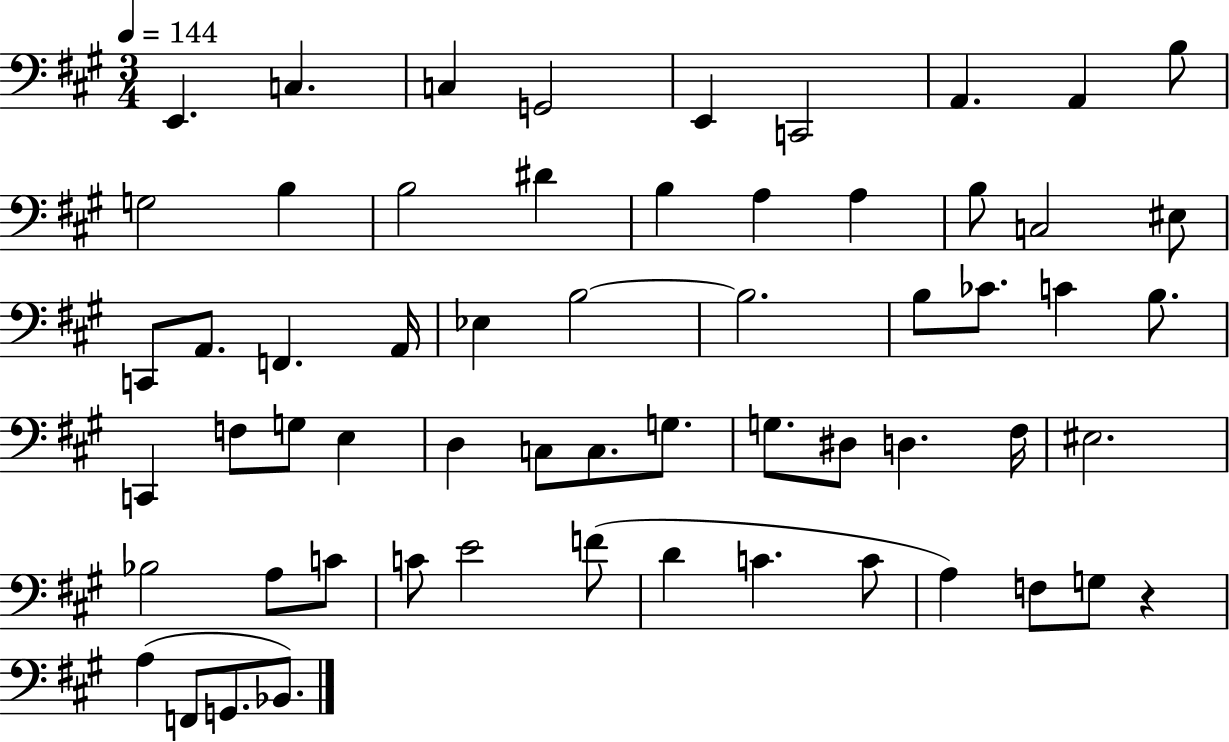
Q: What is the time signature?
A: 3/4